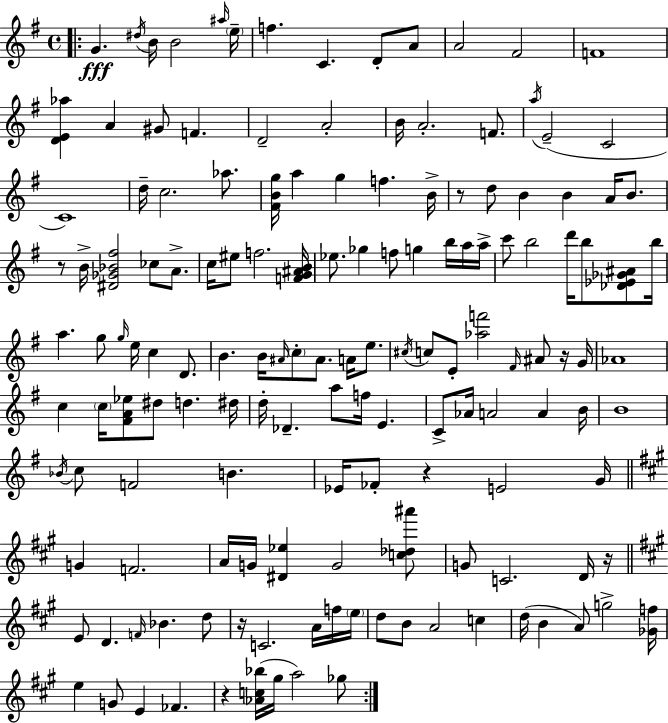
X:1
T:
M:C
L:1/8
K:G
|: !fff!G3 {/^d/2} B/2 B4 {^a/2} !tenuto!e/2 | =f3 C3 .D A | A4 F4 | =F8 |
[DE_a]2 =A2 ^G =F3 | !tenuto!D4 .A4 | B/2 .A6 =F3/2 | {/a/2} (!tenuto!E4 C4 |
C8) | !tenuto!d/2 c6 _a3/2 | [FBg]/2 a2 g2 =f3 !accent!B/2 | z d B2 B2 A/2 B3/2 |
z !accent!B/2 [^D_G_Bf]4 _c !accent!A3/2 | c/2 ^e =f6 [=FG^AB]/2 | _e3/2 _g2 =f =g2 b/2 a/2 !accent!a/2 | c' b4 d'/2 b [_D_E_G^A] b/2 |
a3 g {g/2} e/2 c2 D3/2 | B3 B/2 {^A/2} .c ^A3/2 =A/2 e3/2 | {/^c/2} =c .E [_a=f']4 {^F/2} ^A z/2 G/2 | _A8 |
c2 c/2 [FA_e] ^d =d3 ^d/2 | .d/2 !tenuto!_D3 a =f/2 E3 | !accent!C _A/2 =A4 =A2 B/2 | B8 |
{/_B/2} c =F4 =B3 | _E/2 ._F z2 =E4 G/2 ||
K:A
=G2 =F6 | A/2 =G/2 [^D_e]2 =G4 [=c_d^a'] | =G =C6 D/2 z/2 ||
K:A
E D3 {=F/2} _B3 d | z/2 =C6 A/2 =f/2 e/2 | d B A4 =c2 | (d/2 B2 A) !accent!=g4 [_G=f]/2 |
e2 =G E2 _F3 | z2 ([_A=c_b]/2 g/2 =a4) _g :|